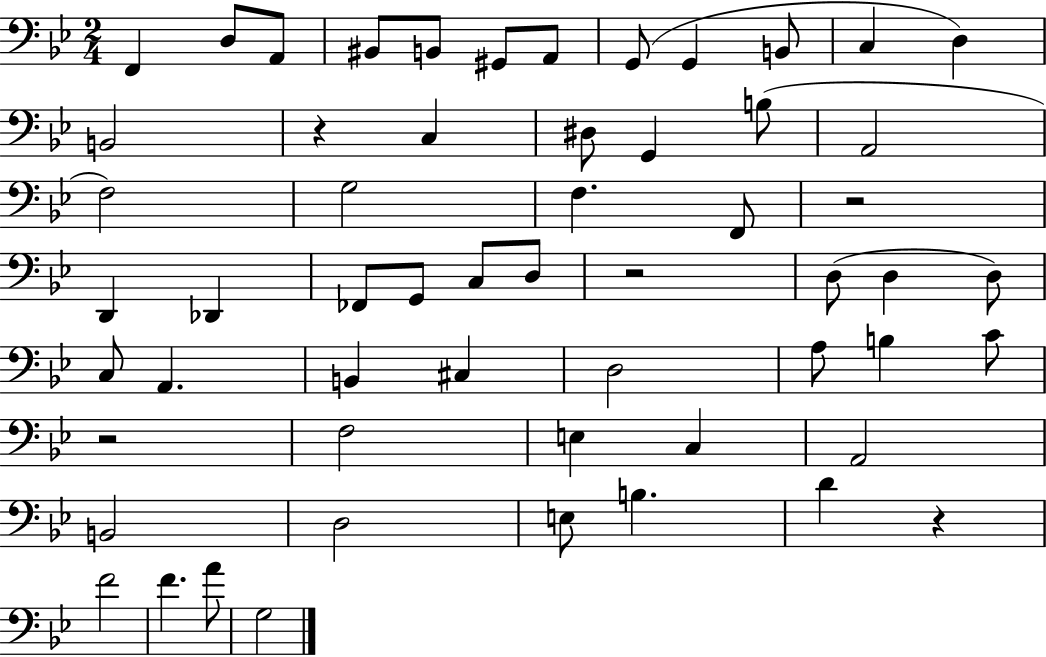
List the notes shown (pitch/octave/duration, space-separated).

F2/q D3/e A2/e B#2/e B2/e G#2/e A2/e G2/e G2/q B2/e C3/q D3/q B2/h R/q C3/q D#3/e G2/q B3/e A2/h F3/h G3/h F3/q. F2/e R/h D2/q Db2/q Fb2/e G2/e C3/e D3/e R/h D3/e D3/q D3/e C3/e A2/q. B2/q C#3/q D3/h A3/e B3/q C4/e R/h F3/h E3/q C3/q A2/h B2/h D3/h E3/e B3/q. D4/q R/q F4/h F4/q. A4/e G3/h